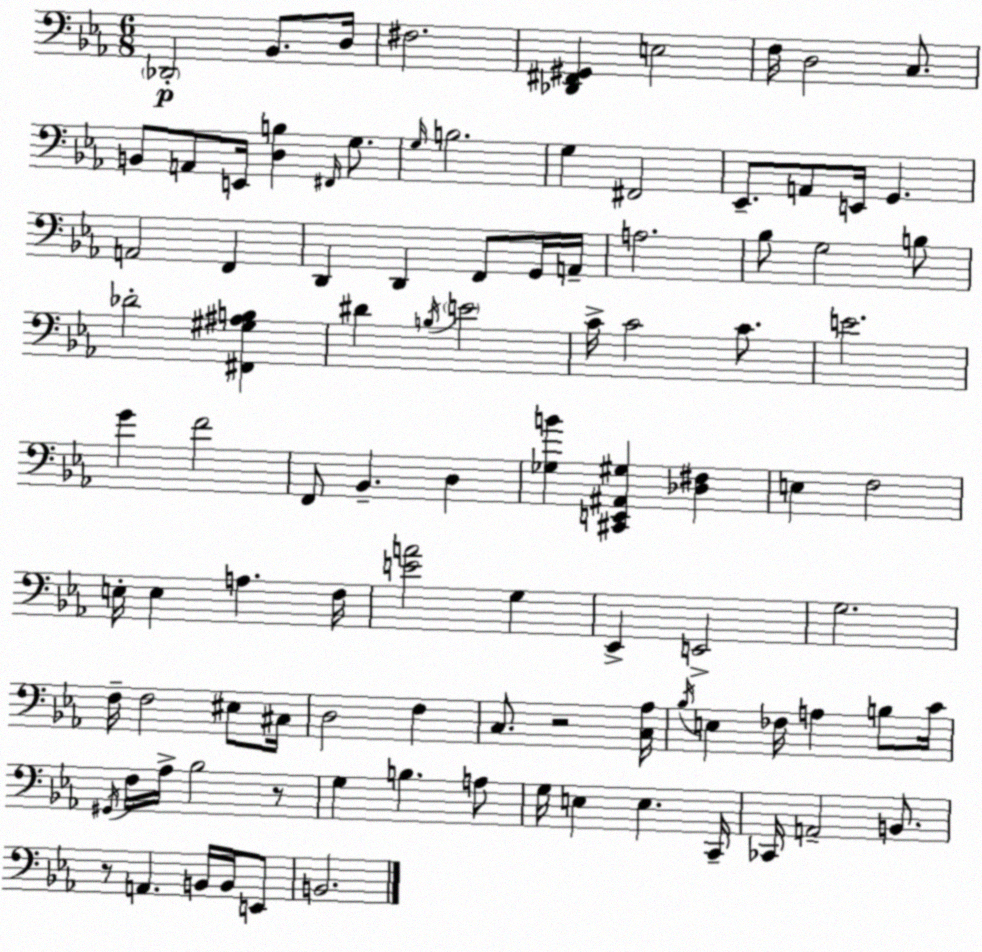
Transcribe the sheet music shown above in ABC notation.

X:1
T:
M:6/8
L:1/8
K:Eb clef=bass
!p!._D,,4 B,,3/2 =D,/2 | ^F,6 | [_D,,^F,,^G,,]2 =E,4 | F,/2 D,4 C,3/2 |
=B,, =A,, =E,,/2 [D,=B,]2 {^F,,/2} G,3/2 | {G,/2} =B,6 | G,2 ^F,,4 | !tenuto!E,,3/2 =A,, =E,,/2 G,,3 |
=A,,4 F,,2 | D,,2 D,,2 F,, G,,/2 !tenuto!=A,,/2 | =A,6 | B, G,4 =B, |
._D4 [^F,,^G,^A,=B,]2 | ^D2 {/=B,/2} =E4 | !accent!C/2 C4 C3/2 | =E6 |
G2 F4 | F,, !tenuto!B,,3 D,2 | [_G,=B]2 [^C,,=E,,^A,,^G,]2 [_D,^F,]2 | =E,2 F,4 |
.=E,/2 =E,2 =A,3 F,/2 | [=E=A]4 G,2 | !accent!E,,2 !accent!=E,,4 | G,6 |
!tenuto!F,/2 F,4 ^E, ^C,/2 | D,4 F,2 | C,3/2 z4 [C,A,]/2 | {/B,/2} =E,2 _F,/2 =A,2 =B, C/2 |
{/^G,,/2} F,/2 !accent!A,/2 B,4 z | G,2 =B,3 =A, | G,/2 =E,2 =E,3 !tenuto!C,,/2 | _C,,/2 !tenuto!=A,,4 =B,,3/2 |
z =A,,3 =B,,/2 =B,,/2 =E,, | =B,,6 |]